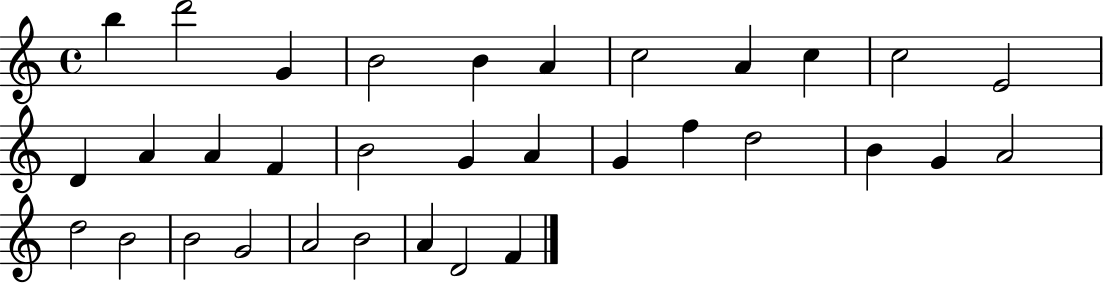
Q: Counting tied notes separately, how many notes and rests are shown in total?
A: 33